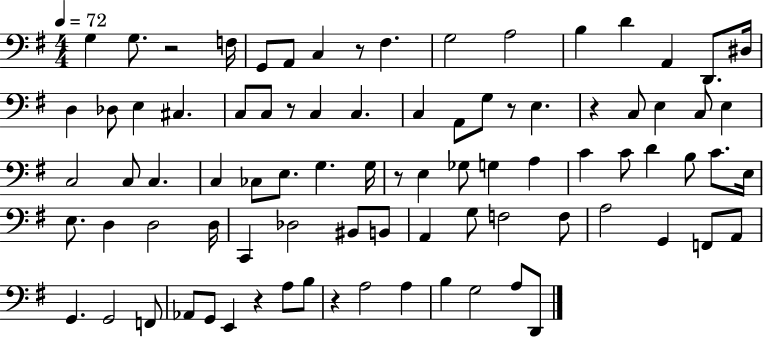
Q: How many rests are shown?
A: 8